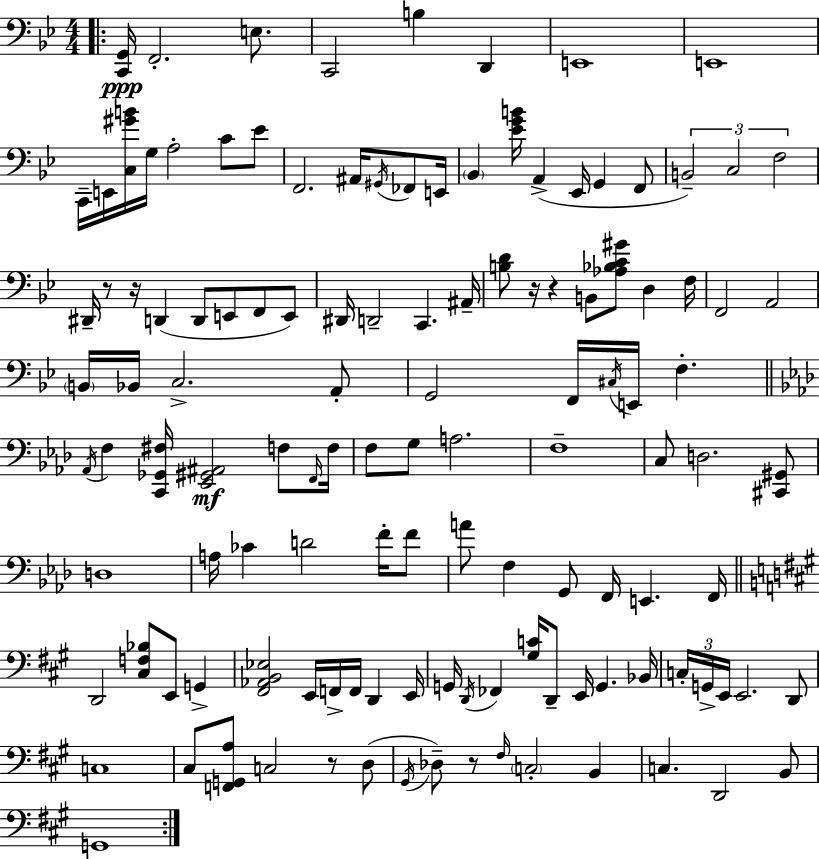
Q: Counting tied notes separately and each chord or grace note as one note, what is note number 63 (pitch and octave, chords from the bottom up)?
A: F3